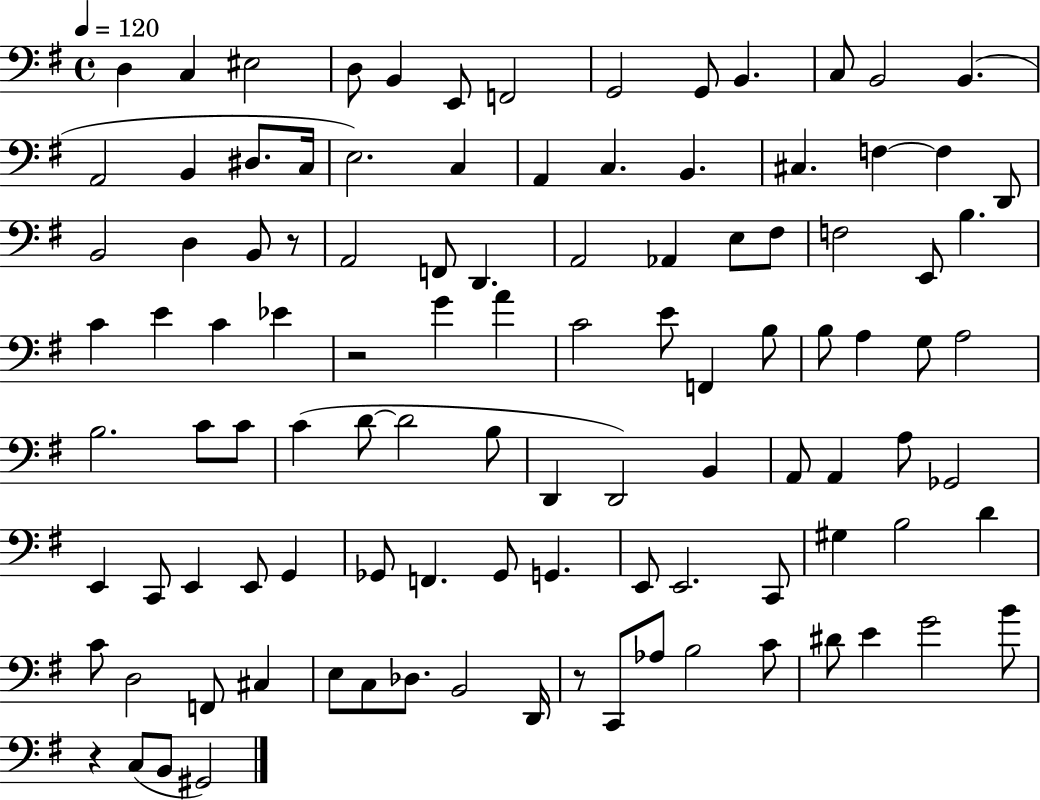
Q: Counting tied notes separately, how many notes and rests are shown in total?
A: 106